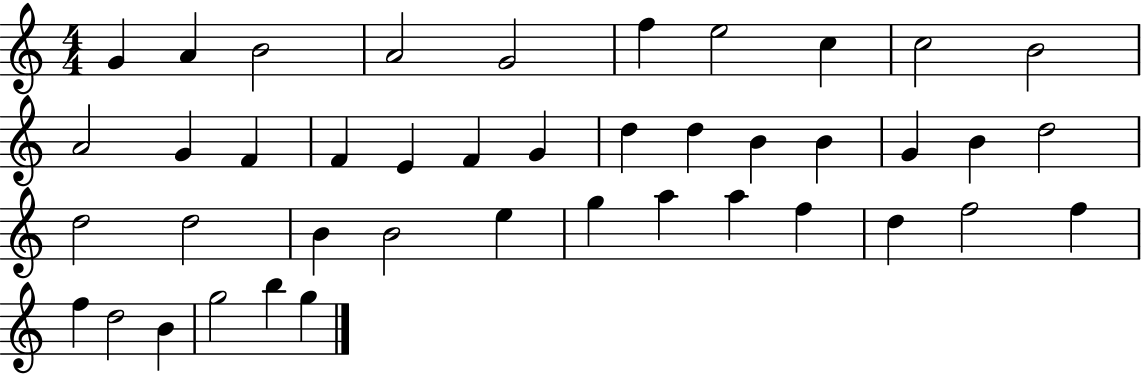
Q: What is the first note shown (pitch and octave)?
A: G4